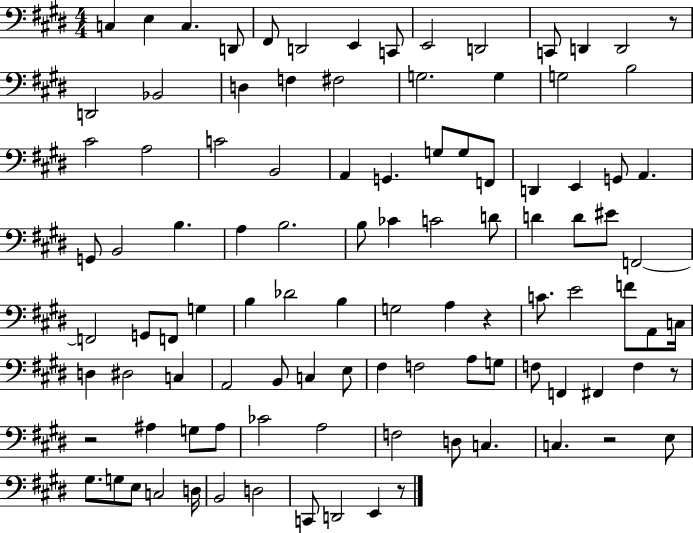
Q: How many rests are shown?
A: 6